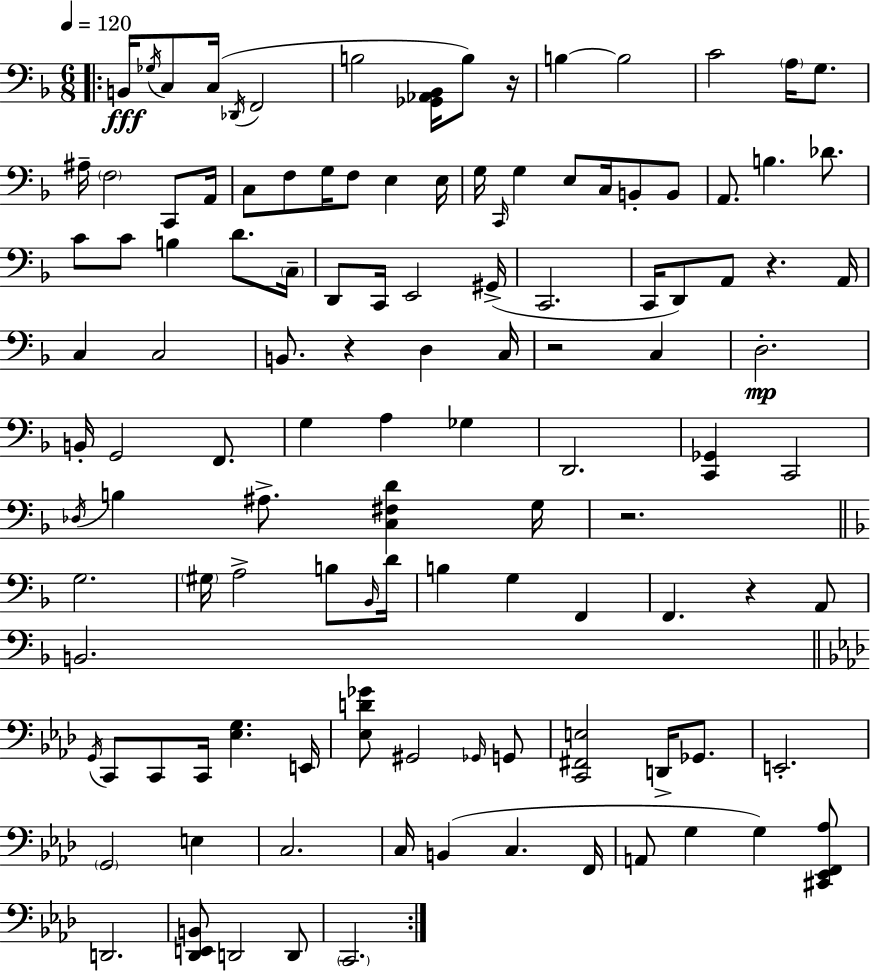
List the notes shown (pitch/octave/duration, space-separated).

B2/s {Gb3/s} C3/e C3/s {Db2/s} F2/h B3/h [Gb2,Ab2,Bb2]/s B3/e R/s B3/q B3/h C4/h A3/s G3/e. A#3/s F3/h C2/e A2/s C3/e F3/e G3/s F3/e E3/q E3/s G3/s {C2/s} G3/q E3/e C3/s B2/e B2/e A2/e. B3/q. Db4/e. C4/e C4/e B3/q D4/e. C3/s D2/e C2/s E2/h G#2/s C2/h. C2/s D2/e A2/e R/q. A2/s C3/q C3/h B2/e. R/q D3/q C3/s R/h C3/q D3/h. B2/s G2/h F2/e. G3/q A3/q Gb3/q D2/h. [C2,Gb2]/q C2/h {Db3/s} B3/q A#3/e. [C3,F#3,D4]/q G3/s R/h. G3/h. G#3/s A3/h B3/e {Bb2/s} D4/s B3/q G3/q F2/q F2/q. R/q A2/e B2/h. {G2/s} C2/e C2/e C2/s [Eb3,G3]/q. E2/s [Eb3,D4,Gb4]/e G#2/h {Gb2/s} G2/e [C2,F#2,E3]/h D2/s Gb2/e. E2/h. G2/h E3/q C3/h. C3/s B2/q C3/q. F2/s A2/e G3/q G3/q [C#2,Eb2,F2,Ab3]/e D2/h. [Db2,E2,B2]/e D2/h D2/e C2/h.